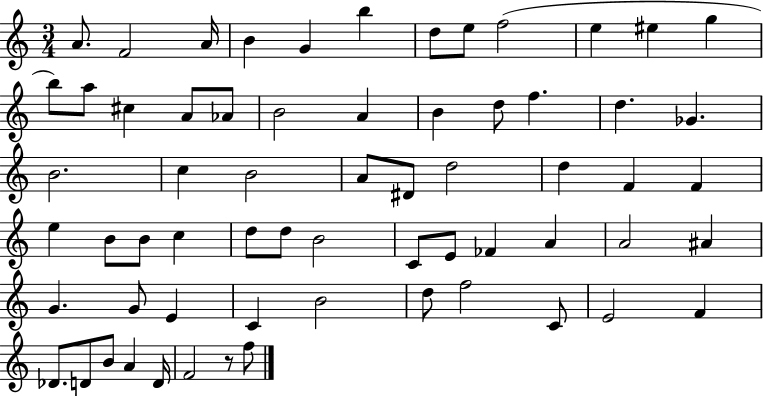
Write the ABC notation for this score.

X:1
T:
M:3/4
L:1/8
K:C
A3/2 F4 A/2 | B2 G2 b2 | d e (f4 | e2 ^e2 g2 |
b) a ^c2 A _A | B4 A2 | B2 d f3 | d3 _G3 |
B6 | c2 B4 | A ^D =d4 | d2 F2 F2 |
e2 B B c2 | d d B4 | C E _F2 A2 | A4 ^A2 |
G3 G E2 | C2 B4 | d f4 C | E4 F2 |
_D3/2 =D B A2 =D/2 | F4 z f |]